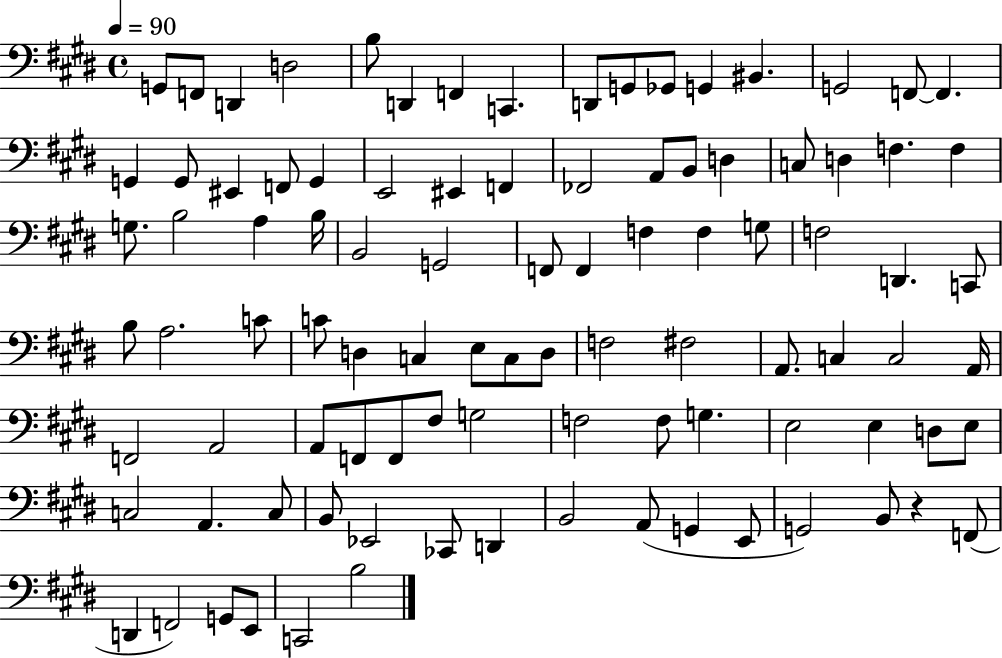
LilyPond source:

{
  \clef bass
  \time 4/4
  \defaultTimeSignature
  \key e \major
  \tempo 4 = 90
  g,8 f,8 d,4 d2 | b8 d,4 f,4 c,4. | d,8 g,8 ges,8 g,4 bis,4. | g,2 f,8~ f,4. | \break g,4 g,8 eis,4 f,8 g,4 | e,2 eis,4 f,4 | fes,2 a,8 b,8 d4 | c8 d4 f4. f4 | \break g8. b2 a4 b16 | b,2 g,2 | f,8 f,4 f4 f4 g8 | f2 d,4. c,8 | \break b8 a2. c'8 | c'8 d4 c4 e8 c8 d8 | f2 fis2 | a,8. c4 c2 a,16 | \break f,2 a,2 | a,8 f,8 f,8 fis8 g2 | f2 f8 g4. | e2 e4 d8 e8 | \break c2 a,4. c8 | b,8 ees,2 ces,8 d,4 | b,2 a,8( g,4 e,8 | g,2) b,8 r4 f,8( | \break d,4 f,2) g,8 e,8 | c,2 b2 | \bar "|."
}